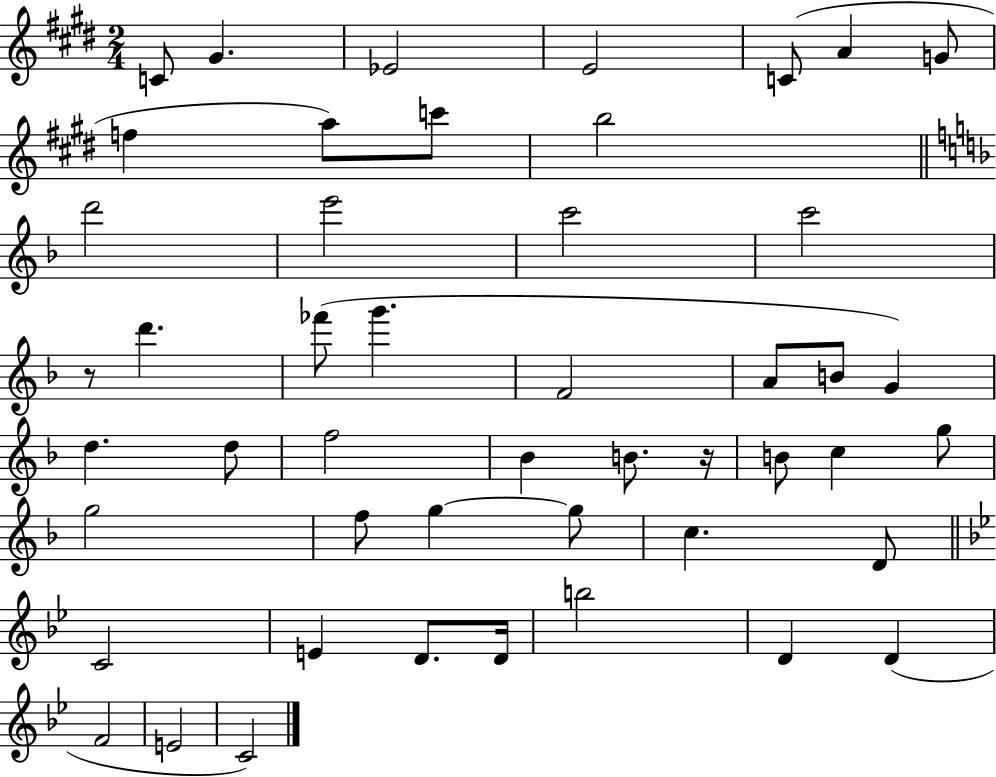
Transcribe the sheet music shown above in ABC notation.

X:1
T:
M:2/4
L:1/8
K:E
=C G3 | _E4 | E4 | (=C A2 =G |
=f2 a) =c' | b4 ||
K:Dm
d'4 | e'4 | c'4 | c'4 |
z d'3 | (_f' g'3 | F4 | A =B G2) |
d3 d | f4 | B2 =B3/2 z/2 | =B c2 g |
g4 | f g2- g | c3 D ||
K:Bb
C4 | =E2 D3/2 D/2 | =b4 | D2 (D2 |
F4 | =E4 | C4) |]